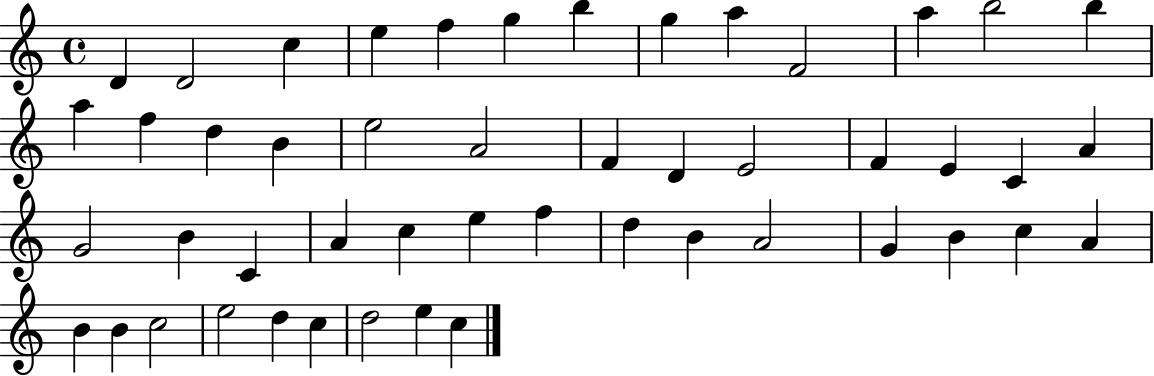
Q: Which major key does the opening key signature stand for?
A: C major